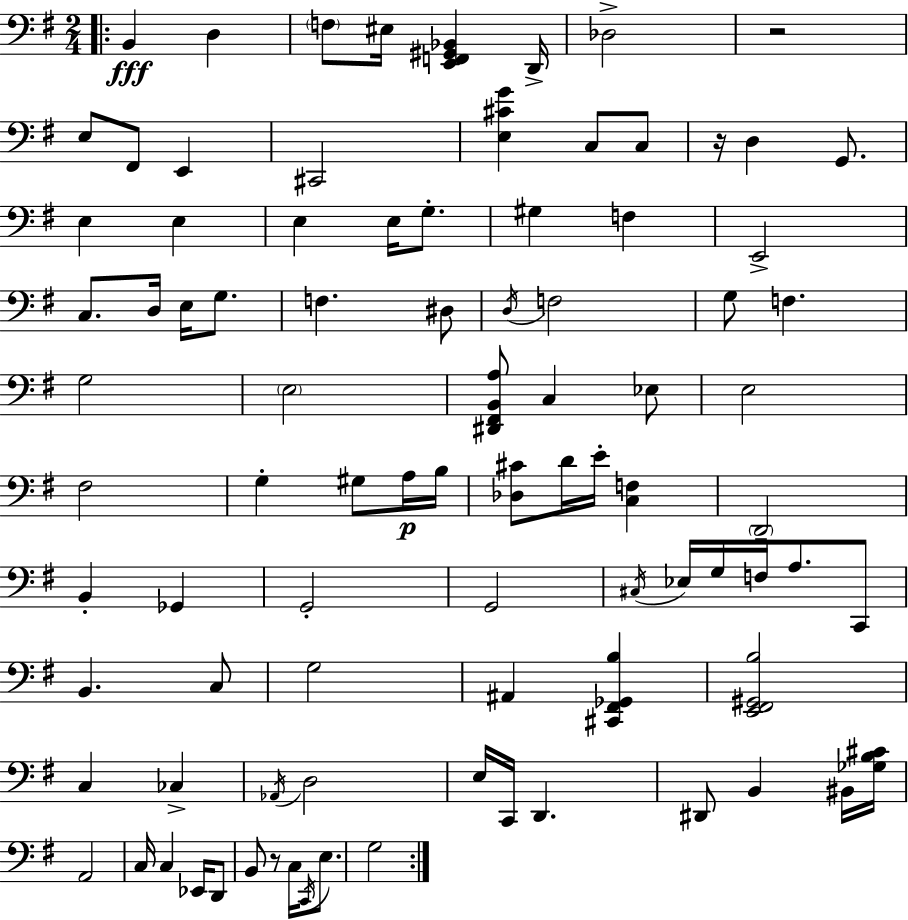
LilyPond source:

{
  \clef bass
  \numericTimeSignature
  \time 2/4
  \key e \minor
  \repeat volta 2 { \bar ".|:" b,4\fff d4 | \parenthesize f8 eis16 <e, f, gis, bes,>4 d,16-> | des2-> | r2 | \break e8 fis,8 e,4 | cis,2 | <e cis' g'>4 c8 c8 | r16 d4 g,8. | \break e4 e4 | e4 e16 g8.-. | gis4 f4 | e,2-> | \break c8. d16 e16 g8. | f4. dis8 | \acciaccatura { d16 } f2 | g8 f4. | \break g2 | \parenthesize e2 | <dis, fis, b, a>8 c4 ees8 | e2 | \break fis2 | g4-. gis8 a16\p b16 | <des cis'>8 d'16 e'16-. <c f>4 | \parenthesize d,2-- | \break b,4-. ges,4 | g,2-. | g,2 | \acciaccatura { cis16 } ees16 g16 f16 a8. c,8 | \break b,4. c8 | g2 | ais,4 <cis, fis, ges, b>4 | <e, fis, gis, b>2 | \break c4 ces4-> | \acciaccatura { aes,16 } d2 | e16 c,16 d,4. | dis,8 b,4 bis,16 <ges b cis'>16 | \break a,2 | c16 c4 ees,16 d,8 | b,8 r8 c16 \acciaccatura { c,16 } e8. | g2 | \break }
}